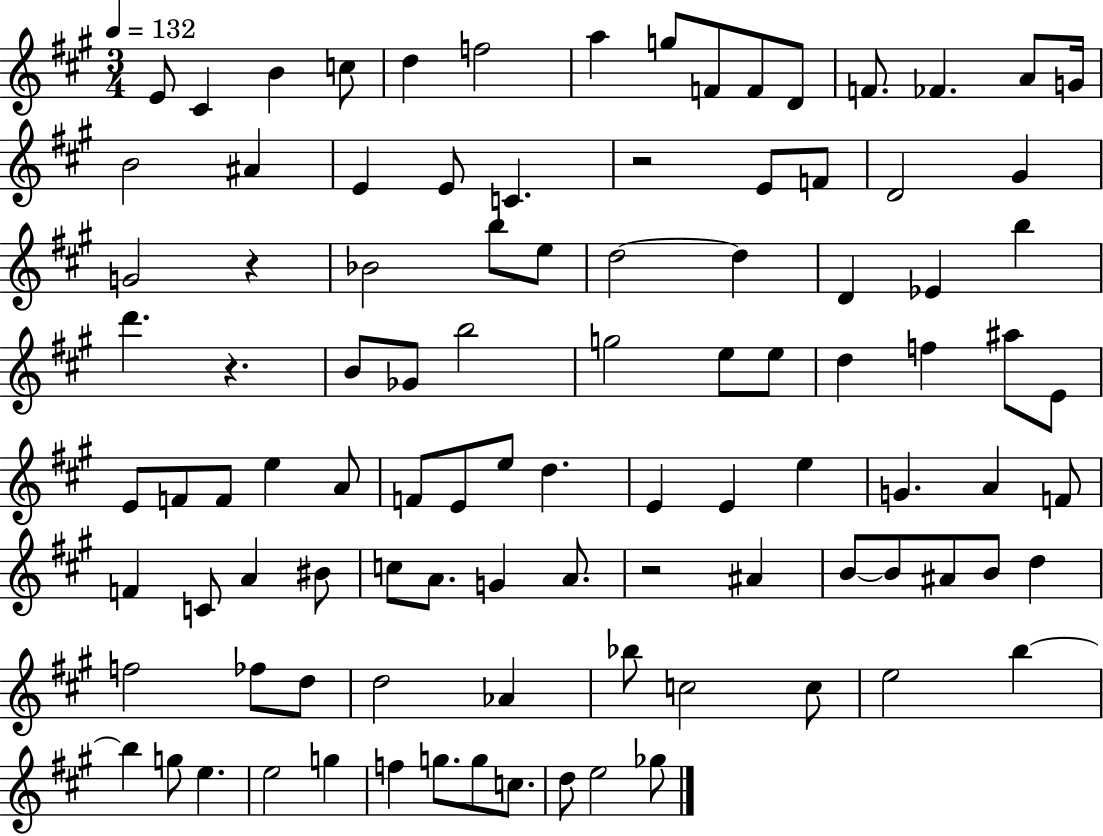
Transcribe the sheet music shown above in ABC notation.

X:1
T:
M:3/4
L:1/8
Q:1/4=132
K:A
E C2 B2 =c | d2 =f4 | a2 =g =F =F D | =F3/2 _F3 A =G/2 |
B4 ^A2 | E2 E =C3 | z4 E =F | D4 G2 |
=G4 z2 | _B4 =b e | d4- d2 | D2 _E2 b2 |
d'3 z3 | B _G b4 | =g4 e e | d2 =f2 ^a E |
E =F =F e2 A | =F E e d3 | E2 E2 e2 | =G3 A2 =F |
=F2 =C A2 ^B | =c A3/2 =G2 A3/2 | z4 ^A2 | B- B ^A B d2 |
=f4 _f d | d4 _A2 | _b =c4 =c | e4 b2- |
b2 =g e3 | e4 =g2 | =f2 =g3/2 =g =c3/2 | d e4 _g |]